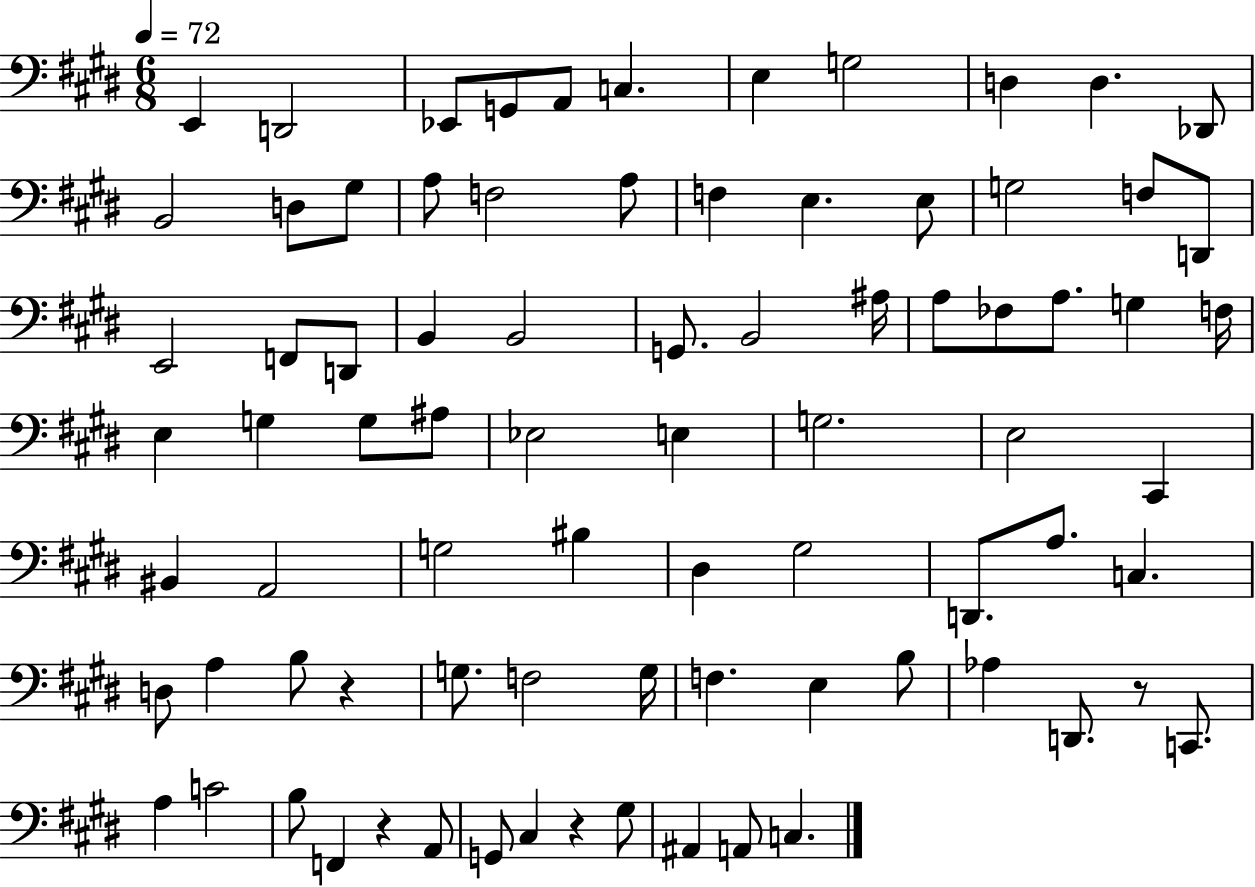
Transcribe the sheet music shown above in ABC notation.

X:1
T:
M:6/8
L:1/8
Q:1/4=72
K:E clef=bass
E,,2 =D,,4 | _E,, =G,, A,, =C,3 | E,2 =G,4 | =D,2 =D,3 _D,, |
B,,4 =D, G, | A, =F,4 A, | =F,2 E,3 E, | =G,4 =F, =D,, |
E,,4 =F,, =D,, | B,,2 B,,4 | =G,,3/2 B,,4 ^A,/2 | A, _F, A,3/2 =G,2 =F,/2 |
E,2 =G,2 =G, ^A, | _E,4 =E,2 | =G,6 | E,4 C,,2 |
^B,,2 A,,4 | =G,4 ^B,2 | D,2 G,4 | =D,,3/2 A,3/2 =C,3 |
=D, A,2 B, z2 | =G,3/2 =F,4 =G,/2 | =F,3 E,2 B, | _A,2 =D,,3/2 z =C,,3/2 |
A,2 =C4 | B, =F,,2 z2 A,, | =G,, C,2 z2 ^G, | ^A,,2 =A,, =C,3 |]